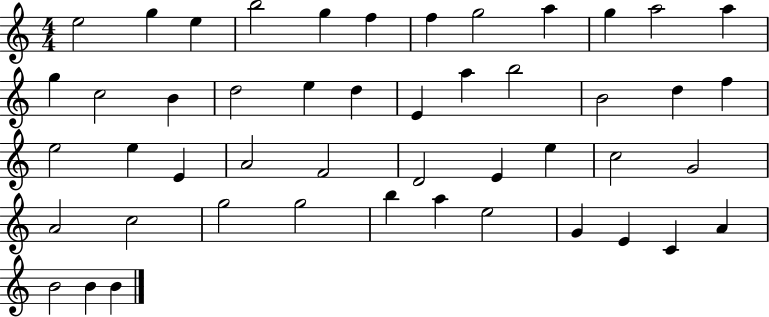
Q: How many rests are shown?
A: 0